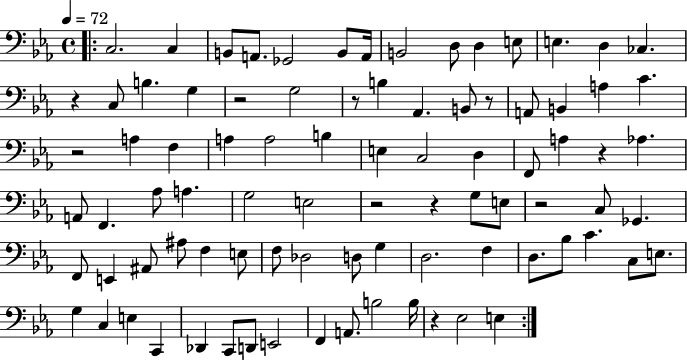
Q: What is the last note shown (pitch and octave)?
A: E3